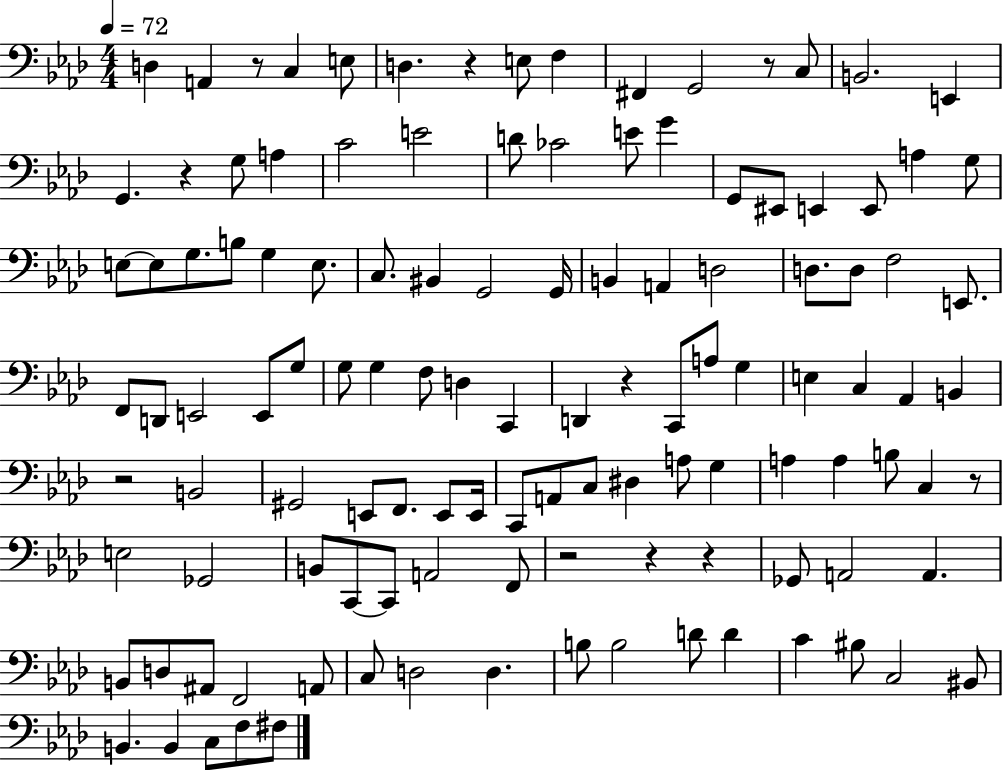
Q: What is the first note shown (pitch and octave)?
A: D3